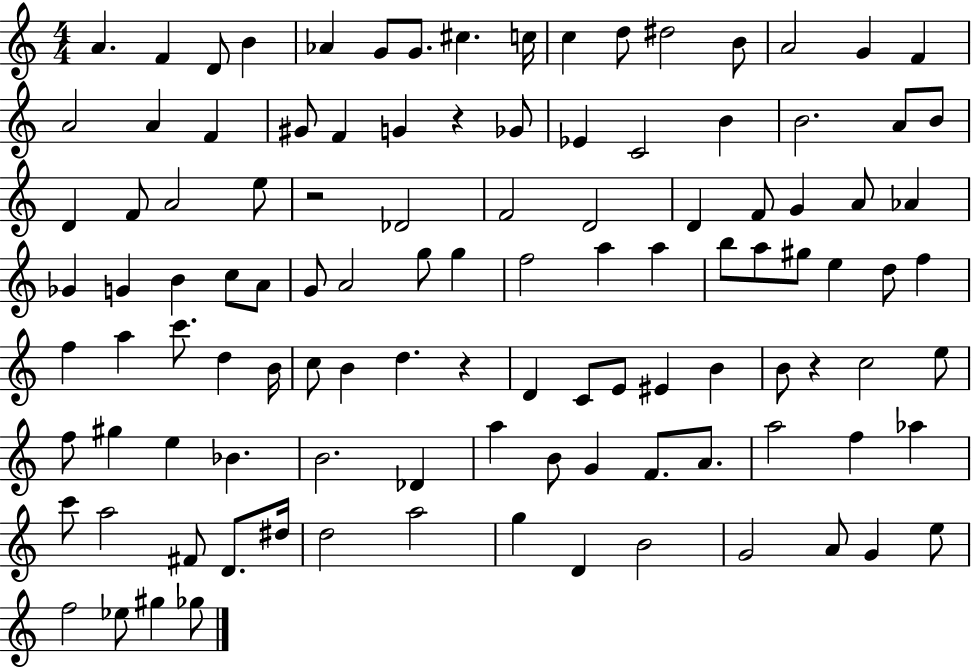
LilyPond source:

{
  \clef treble
  \numericTimeSignature
  \time 4/4
  \key c \major
  a'4. f'4 d'8 b'4 | aes'4 g'8 g'8. cis''4. c''16 | c''4 d''8 dis''2 b'8 | a'2 g'4 f'4 | \break a'2 a'4 f'4 | gis'8 f'4 g'4 r4 ges'8 | ees'4 c'2 b'4 | b'2. a'8 b'8 | \break d'4 f'8 a'2 e''8 | r2 des'2 | f'2 d'2 | d'4 f'8 g'4 a'8 aes'4 | \break ges'4 g'4 b'4 c''8 a'8 | g'8 a'2 g''8 g''4 | f''2 a''4 a''4 | b''8 a''8 gis''8 e''4 d''8 f''4 | \break f''4 a''4 c'''8. d''4 b'16 | c''8 b'4 d''4. r4 | d'4 c'8 e'8 eis'4 b'4 | b'8 r4 c''2 e''8 | \break f''8 gis''4 e''4 bes'4. | b'2. des'4 | a''4 b'8 g'4 f'8. a'8. | a''2 f''4 aes''4 | \break c'''8 a''2 fis'8 d'8. dis''16 | d''2 a''2 | g''4 d'4 b'2 | g'2 a'8 g'4 e''8 | \break f''2 ees''8 gis''4 ges''8 | \bar "|."
}